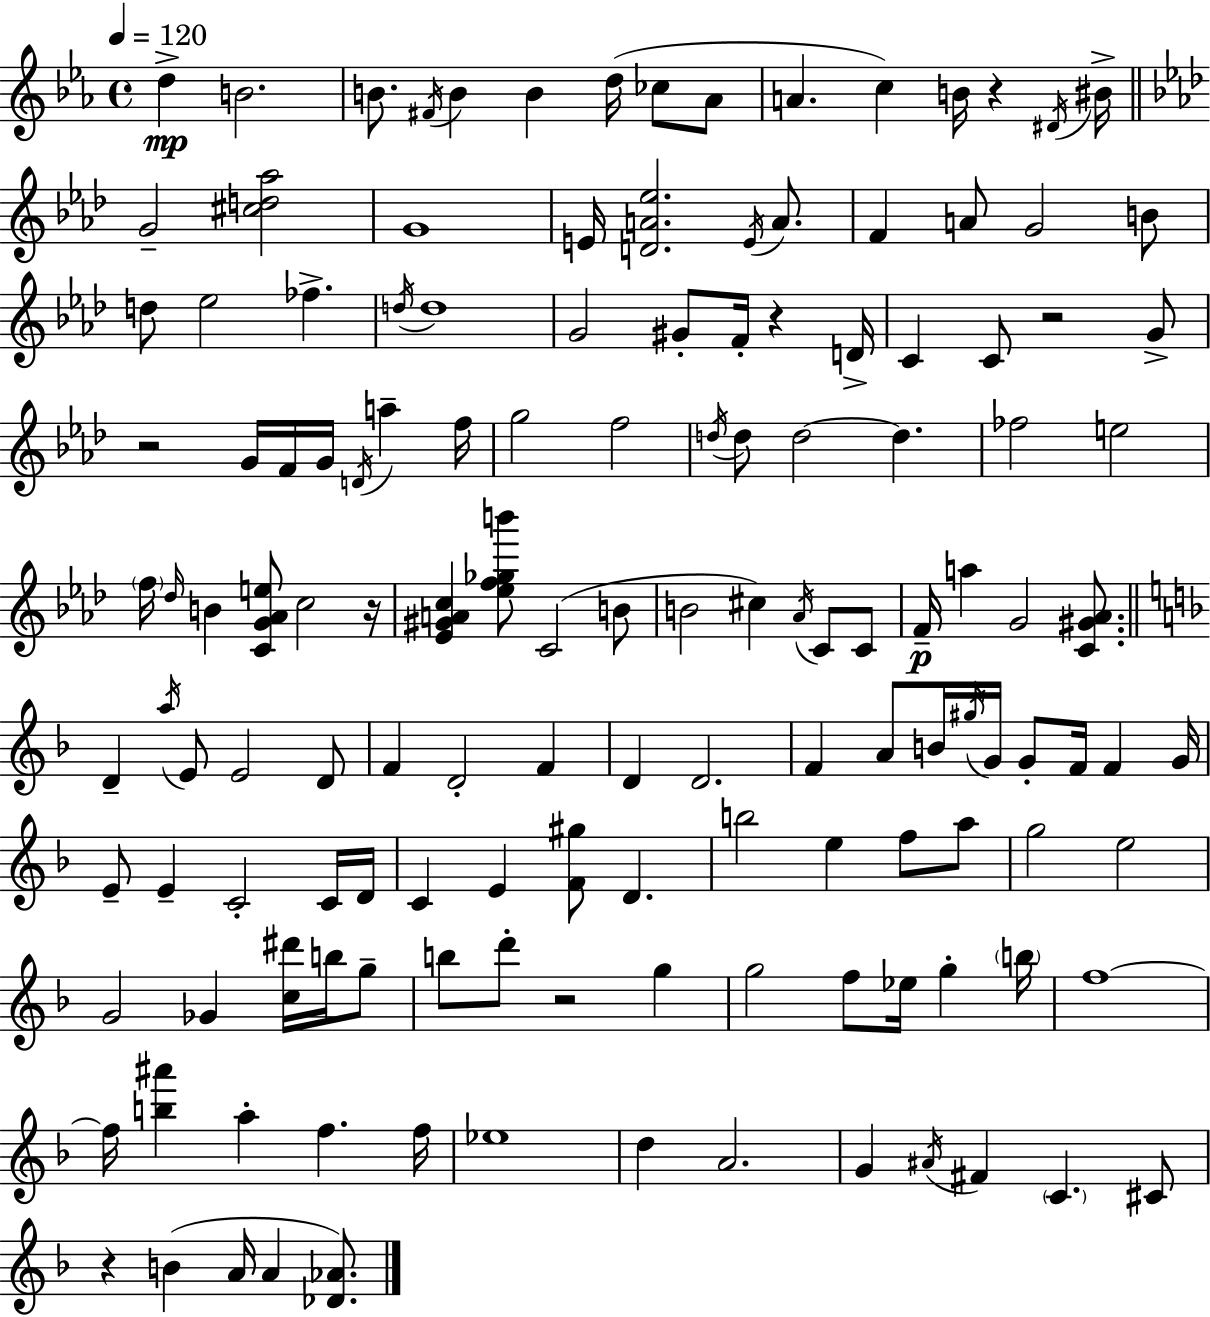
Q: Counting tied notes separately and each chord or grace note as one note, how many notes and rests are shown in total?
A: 141